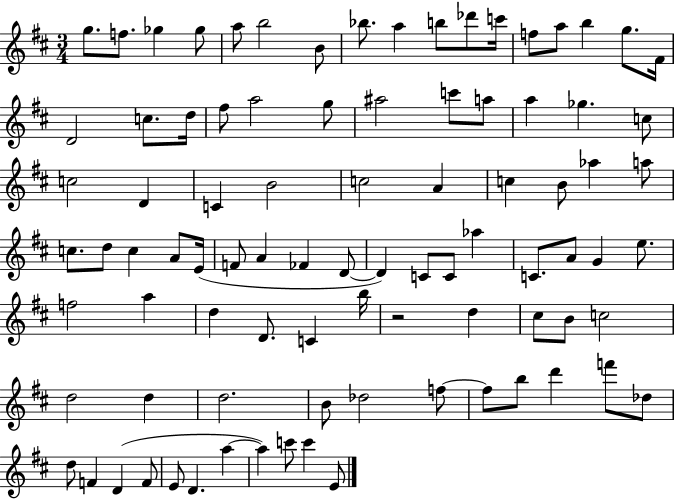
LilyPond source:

{
  \clef treble
  \numericTimeSignature
  \time 3/4
  \key d \major
  g''8. f''8. ges''4 ges''8 | a''8 b''2 b'8 | bes''8. a''4 b''8 des'''8 c'''16 | f''8 a''8 b''4 g''8. fis'16 | \break d'2 c''8. d''16 | fis''8 a''2 g''8 | ais''2 c'''8 a''8 | a''4 ges''4. c''8 | \break c''2 d'4 | c'4 b'2 | c''2 a'4 | c''4 b'8 aes''4 a''8 | \break c''8. d''8 c''4 a'8 e'16( | f'8 a'4 fes'4 d'8~ | d'4) c'8 c'8 aes''4 | c'8. a'8 g'4 e''8. | \break f''2 a''4 | d''4 d'8. c'4 b''16 | r2 d''4 | cis''8 b'8 c''2 | \break d''2 d''4 | d''2. | b'8 des''2 f''8~ | f''8 b''8 d'''4 f'''8 des''8 | \break d''8 f'4 d'4( f'8 | e'8 d'4. a''4~ | a''4) c'''8 c'''4 e'8 | \bar "|."
}